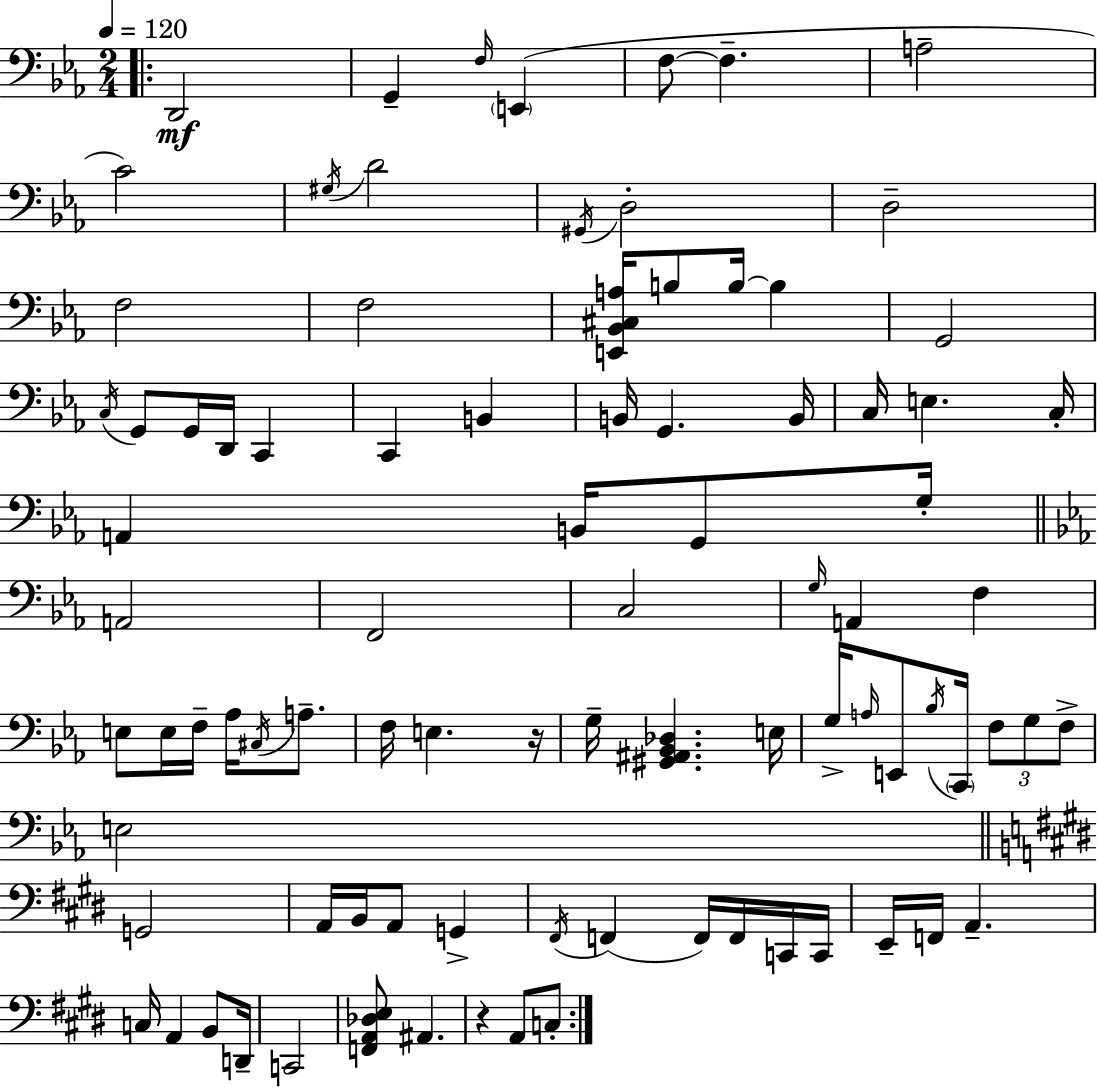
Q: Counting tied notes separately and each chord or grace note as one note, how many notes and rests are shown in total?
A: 88